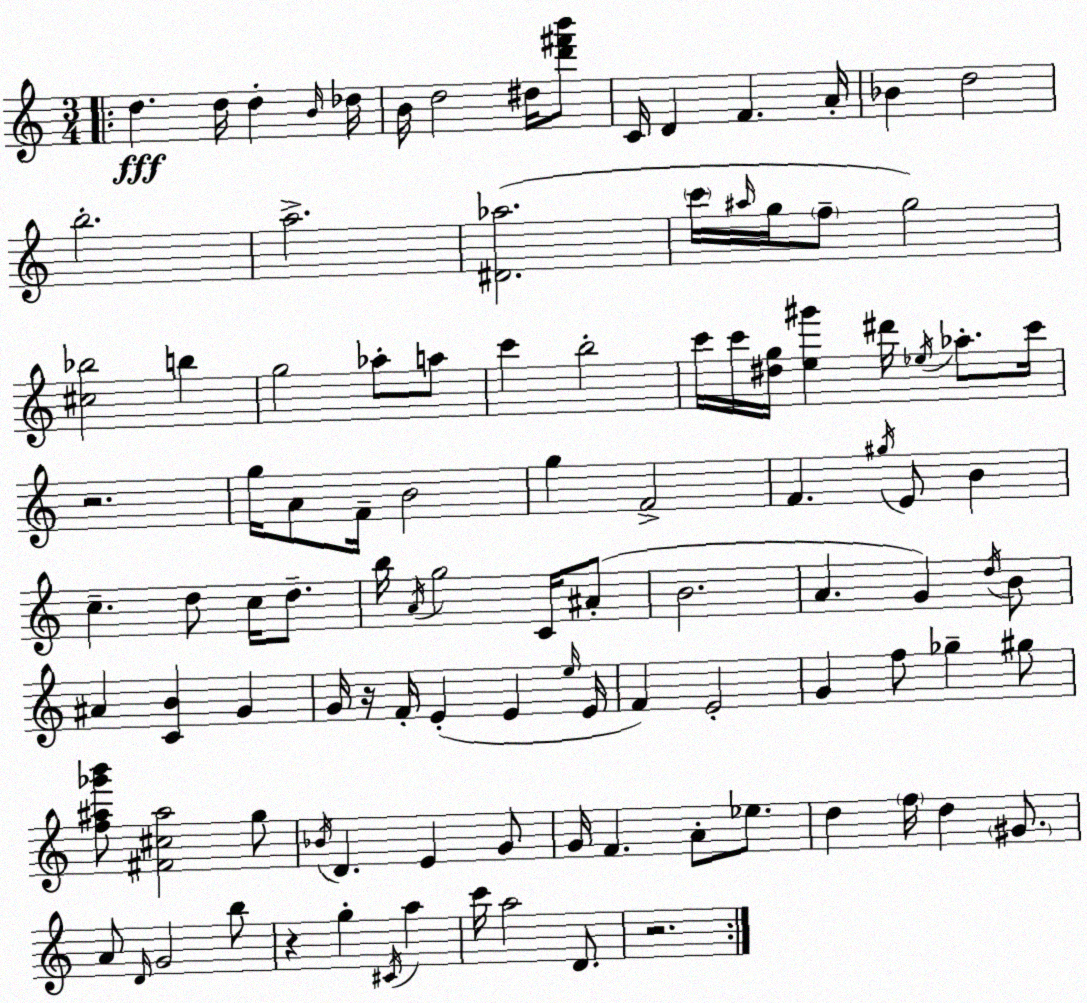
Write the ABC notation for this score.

X:1
T:
M:3/4
L:1/8
K:Am
|: !fff!d3 d/2 .d2 {B/2} _d/2 | B/2 d4 ^d/2 [=d'^f'b'] | C/2 D2 F3 .A/2 | _B2 d4 |
.b6 | !accent!a6 | ([^D_a]6 | c'/2 {^a/2} g/2 !tenuto!f g4) |
[^c_b]4 =b2 | g4 ._a =a | c'2 .b4 | c'/2 c'/2 [^dg]/2 [e^g']2 ^d'/2 {/_e/2} ._a3/2 c'/2 |
z6 | g/2 A !tenuto!F/2 B4 | g2 !accent!F4 | F3 {/^g/2} E B2 |
!tenuto!c3 d c/2 !tenuto!d3/2 | b/2 {/A/2} g4 C/2 (.^A | B6 | A3 G2) {/d/2} B |
^A2 [CB]2 G2 | G/2 z/2 .F/2 (.E2 E2 {e/2} E/2 | F2) .E4 | G2 f !tenuto!_g2 ^g |
[f^a_g'b'] [^F^c^a]4 =g | {/_B/2} D3 E2 G | G/2 F3 .A _e3/2 | d2 f/2 d2 ^G3/2 |
A {D/2} G4 b | z2 .g2 {/^C/2} a2 | c'/2 a4 D3/2 | z6 :|